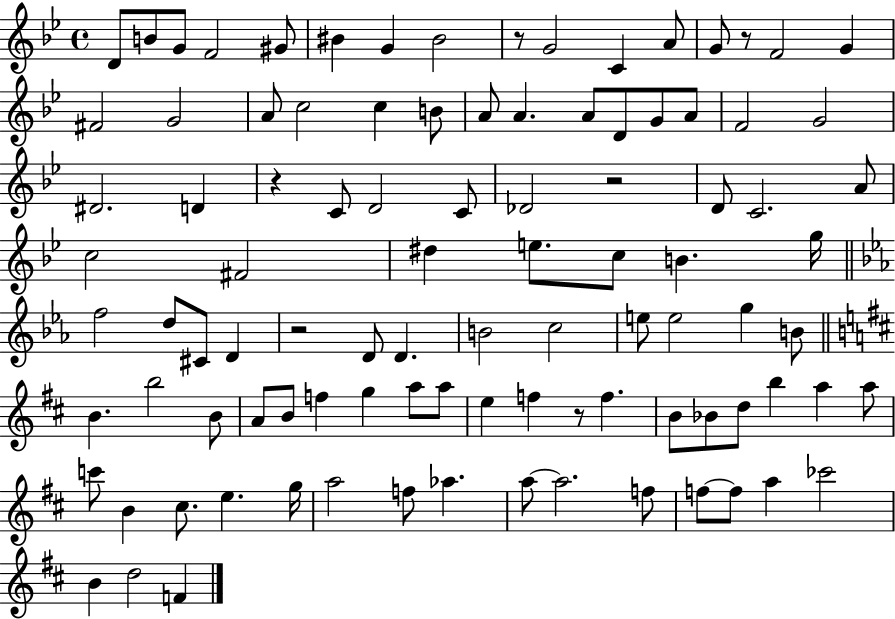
{
  \clef treble
  \time 4/4
  \defaultTimeSignature
  \key bes \major
  d'8 b'8 g'8 f'2 gis'8 | bis'4 g'4 bis'2 | r8 g'2 c'4 a'8 | g'8 r8 f'2 g'4 | \break fis'2 g'2 | a'8 c''2 c''4 b'8 | a'8 a'4. a'8 d'8 g'8 a'8 | f'2 g'2 | \break dis'2. d'4 | r4 c'8 d'2 c'8 | des'2 r2 | d'8 c'2. a'8 | \break c''2 fis'2 | dis''4 e''8. c''8 b'4. g''16 | \bar "||" \break \key ees \major f''2 d''8 cis'8 d'4 | r2 d'8 d'4. | b'2 c''2 | e''8 e''2 g''4 b'8 | \break \bar "||" \break \key b \minor b'4. b''2 b'8 | a'8 b'8 f''4 g''4 a''8 a''8 | e''4 f''4 r8 f''4. | b'8 bes'8 d''8 b''4 a''4 a''8 | \break c'''8 b'4 cis''8. e''4. g''16 | a''2 f''8 aes''4. | a''8~ a''2. f''8 | f''8~ f''8 a''4 ces'''2 | \break b'4 d''2 f'4 | \bar "|."
}